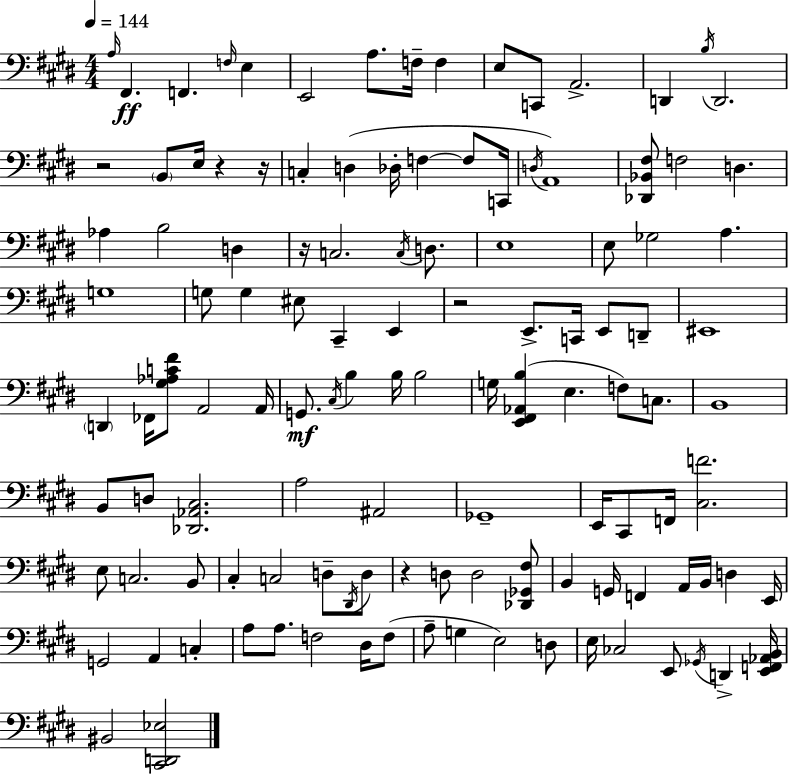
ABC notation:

X:1
T:
M:4/4
L:1/8
Q:1/4=144
K:E clef=bass
{A,/2} !ff!F,,3 =F,,3 {=F,/2} E,2 | E,,4 A,3/2 !tenuto!=F,/2 =F,2 | E, =C,, !accent!A,,6 | =D,,2 {/B,/2} =D,,6 |
z4 B,, E,/2 z2 z/2 | .=C,2 (=D,2 ._D,/2 =F,2- =F, =C,,/2 | {/=D,/2} A,,8) | [_D,,_B,,F,] =F,4 =D,3 |
_A,2 B,4 =D,2 | z/2 =C,6 {/=C,/2} =D,3/2 | E,8 | E, _G,4 A,3 |
=G,8 | =G, =G,2 ^E, !tenuto!C,,2 =E,,2 | z4 !accent!E,,3/2 =C,,/2 E,, !tenuto!=D,, | ^E,,8 |
=D,,2 _F,,/2 [G,_A,=C^F] =A,,4 =A,,/2 | !mf!=G,,3/2 {/C,/2} B,2 B,/2 B,4 | =G,/2 ([E,,F,,_A,,B,]2 E,3 =F,) =C,3/2 | B,,8 |
B,, =D, [_D,,_A,,C,]6 | A,4 ^A,,4 | !tenuto!_G,,8 | E,,/2 C,, =F,,/2 [C,=F]6 |
E, =C,6 B,, | .C,2 =C,4 !tenuto!=D, {/^D,,/2} =D, | z2 =D, =D,4 [_D,,_G,,F,] | B,,2 =G,,/2 =F,,2 A,,/2 B,,/2 =D,2 E,,/2 |
=G,,4 A,,2 .=C,2 | A, A,3/2 =F,4 D,/2 (=F, | !tenuto!A, =G,2 E,4) =D, | E,/2 _C,4 E,, {/_G,,/2} !accent!=D,,2 [E,,=F,,_A,,B,,]/2 |
^B,,4 [C,,=D,,_E,]4 |]